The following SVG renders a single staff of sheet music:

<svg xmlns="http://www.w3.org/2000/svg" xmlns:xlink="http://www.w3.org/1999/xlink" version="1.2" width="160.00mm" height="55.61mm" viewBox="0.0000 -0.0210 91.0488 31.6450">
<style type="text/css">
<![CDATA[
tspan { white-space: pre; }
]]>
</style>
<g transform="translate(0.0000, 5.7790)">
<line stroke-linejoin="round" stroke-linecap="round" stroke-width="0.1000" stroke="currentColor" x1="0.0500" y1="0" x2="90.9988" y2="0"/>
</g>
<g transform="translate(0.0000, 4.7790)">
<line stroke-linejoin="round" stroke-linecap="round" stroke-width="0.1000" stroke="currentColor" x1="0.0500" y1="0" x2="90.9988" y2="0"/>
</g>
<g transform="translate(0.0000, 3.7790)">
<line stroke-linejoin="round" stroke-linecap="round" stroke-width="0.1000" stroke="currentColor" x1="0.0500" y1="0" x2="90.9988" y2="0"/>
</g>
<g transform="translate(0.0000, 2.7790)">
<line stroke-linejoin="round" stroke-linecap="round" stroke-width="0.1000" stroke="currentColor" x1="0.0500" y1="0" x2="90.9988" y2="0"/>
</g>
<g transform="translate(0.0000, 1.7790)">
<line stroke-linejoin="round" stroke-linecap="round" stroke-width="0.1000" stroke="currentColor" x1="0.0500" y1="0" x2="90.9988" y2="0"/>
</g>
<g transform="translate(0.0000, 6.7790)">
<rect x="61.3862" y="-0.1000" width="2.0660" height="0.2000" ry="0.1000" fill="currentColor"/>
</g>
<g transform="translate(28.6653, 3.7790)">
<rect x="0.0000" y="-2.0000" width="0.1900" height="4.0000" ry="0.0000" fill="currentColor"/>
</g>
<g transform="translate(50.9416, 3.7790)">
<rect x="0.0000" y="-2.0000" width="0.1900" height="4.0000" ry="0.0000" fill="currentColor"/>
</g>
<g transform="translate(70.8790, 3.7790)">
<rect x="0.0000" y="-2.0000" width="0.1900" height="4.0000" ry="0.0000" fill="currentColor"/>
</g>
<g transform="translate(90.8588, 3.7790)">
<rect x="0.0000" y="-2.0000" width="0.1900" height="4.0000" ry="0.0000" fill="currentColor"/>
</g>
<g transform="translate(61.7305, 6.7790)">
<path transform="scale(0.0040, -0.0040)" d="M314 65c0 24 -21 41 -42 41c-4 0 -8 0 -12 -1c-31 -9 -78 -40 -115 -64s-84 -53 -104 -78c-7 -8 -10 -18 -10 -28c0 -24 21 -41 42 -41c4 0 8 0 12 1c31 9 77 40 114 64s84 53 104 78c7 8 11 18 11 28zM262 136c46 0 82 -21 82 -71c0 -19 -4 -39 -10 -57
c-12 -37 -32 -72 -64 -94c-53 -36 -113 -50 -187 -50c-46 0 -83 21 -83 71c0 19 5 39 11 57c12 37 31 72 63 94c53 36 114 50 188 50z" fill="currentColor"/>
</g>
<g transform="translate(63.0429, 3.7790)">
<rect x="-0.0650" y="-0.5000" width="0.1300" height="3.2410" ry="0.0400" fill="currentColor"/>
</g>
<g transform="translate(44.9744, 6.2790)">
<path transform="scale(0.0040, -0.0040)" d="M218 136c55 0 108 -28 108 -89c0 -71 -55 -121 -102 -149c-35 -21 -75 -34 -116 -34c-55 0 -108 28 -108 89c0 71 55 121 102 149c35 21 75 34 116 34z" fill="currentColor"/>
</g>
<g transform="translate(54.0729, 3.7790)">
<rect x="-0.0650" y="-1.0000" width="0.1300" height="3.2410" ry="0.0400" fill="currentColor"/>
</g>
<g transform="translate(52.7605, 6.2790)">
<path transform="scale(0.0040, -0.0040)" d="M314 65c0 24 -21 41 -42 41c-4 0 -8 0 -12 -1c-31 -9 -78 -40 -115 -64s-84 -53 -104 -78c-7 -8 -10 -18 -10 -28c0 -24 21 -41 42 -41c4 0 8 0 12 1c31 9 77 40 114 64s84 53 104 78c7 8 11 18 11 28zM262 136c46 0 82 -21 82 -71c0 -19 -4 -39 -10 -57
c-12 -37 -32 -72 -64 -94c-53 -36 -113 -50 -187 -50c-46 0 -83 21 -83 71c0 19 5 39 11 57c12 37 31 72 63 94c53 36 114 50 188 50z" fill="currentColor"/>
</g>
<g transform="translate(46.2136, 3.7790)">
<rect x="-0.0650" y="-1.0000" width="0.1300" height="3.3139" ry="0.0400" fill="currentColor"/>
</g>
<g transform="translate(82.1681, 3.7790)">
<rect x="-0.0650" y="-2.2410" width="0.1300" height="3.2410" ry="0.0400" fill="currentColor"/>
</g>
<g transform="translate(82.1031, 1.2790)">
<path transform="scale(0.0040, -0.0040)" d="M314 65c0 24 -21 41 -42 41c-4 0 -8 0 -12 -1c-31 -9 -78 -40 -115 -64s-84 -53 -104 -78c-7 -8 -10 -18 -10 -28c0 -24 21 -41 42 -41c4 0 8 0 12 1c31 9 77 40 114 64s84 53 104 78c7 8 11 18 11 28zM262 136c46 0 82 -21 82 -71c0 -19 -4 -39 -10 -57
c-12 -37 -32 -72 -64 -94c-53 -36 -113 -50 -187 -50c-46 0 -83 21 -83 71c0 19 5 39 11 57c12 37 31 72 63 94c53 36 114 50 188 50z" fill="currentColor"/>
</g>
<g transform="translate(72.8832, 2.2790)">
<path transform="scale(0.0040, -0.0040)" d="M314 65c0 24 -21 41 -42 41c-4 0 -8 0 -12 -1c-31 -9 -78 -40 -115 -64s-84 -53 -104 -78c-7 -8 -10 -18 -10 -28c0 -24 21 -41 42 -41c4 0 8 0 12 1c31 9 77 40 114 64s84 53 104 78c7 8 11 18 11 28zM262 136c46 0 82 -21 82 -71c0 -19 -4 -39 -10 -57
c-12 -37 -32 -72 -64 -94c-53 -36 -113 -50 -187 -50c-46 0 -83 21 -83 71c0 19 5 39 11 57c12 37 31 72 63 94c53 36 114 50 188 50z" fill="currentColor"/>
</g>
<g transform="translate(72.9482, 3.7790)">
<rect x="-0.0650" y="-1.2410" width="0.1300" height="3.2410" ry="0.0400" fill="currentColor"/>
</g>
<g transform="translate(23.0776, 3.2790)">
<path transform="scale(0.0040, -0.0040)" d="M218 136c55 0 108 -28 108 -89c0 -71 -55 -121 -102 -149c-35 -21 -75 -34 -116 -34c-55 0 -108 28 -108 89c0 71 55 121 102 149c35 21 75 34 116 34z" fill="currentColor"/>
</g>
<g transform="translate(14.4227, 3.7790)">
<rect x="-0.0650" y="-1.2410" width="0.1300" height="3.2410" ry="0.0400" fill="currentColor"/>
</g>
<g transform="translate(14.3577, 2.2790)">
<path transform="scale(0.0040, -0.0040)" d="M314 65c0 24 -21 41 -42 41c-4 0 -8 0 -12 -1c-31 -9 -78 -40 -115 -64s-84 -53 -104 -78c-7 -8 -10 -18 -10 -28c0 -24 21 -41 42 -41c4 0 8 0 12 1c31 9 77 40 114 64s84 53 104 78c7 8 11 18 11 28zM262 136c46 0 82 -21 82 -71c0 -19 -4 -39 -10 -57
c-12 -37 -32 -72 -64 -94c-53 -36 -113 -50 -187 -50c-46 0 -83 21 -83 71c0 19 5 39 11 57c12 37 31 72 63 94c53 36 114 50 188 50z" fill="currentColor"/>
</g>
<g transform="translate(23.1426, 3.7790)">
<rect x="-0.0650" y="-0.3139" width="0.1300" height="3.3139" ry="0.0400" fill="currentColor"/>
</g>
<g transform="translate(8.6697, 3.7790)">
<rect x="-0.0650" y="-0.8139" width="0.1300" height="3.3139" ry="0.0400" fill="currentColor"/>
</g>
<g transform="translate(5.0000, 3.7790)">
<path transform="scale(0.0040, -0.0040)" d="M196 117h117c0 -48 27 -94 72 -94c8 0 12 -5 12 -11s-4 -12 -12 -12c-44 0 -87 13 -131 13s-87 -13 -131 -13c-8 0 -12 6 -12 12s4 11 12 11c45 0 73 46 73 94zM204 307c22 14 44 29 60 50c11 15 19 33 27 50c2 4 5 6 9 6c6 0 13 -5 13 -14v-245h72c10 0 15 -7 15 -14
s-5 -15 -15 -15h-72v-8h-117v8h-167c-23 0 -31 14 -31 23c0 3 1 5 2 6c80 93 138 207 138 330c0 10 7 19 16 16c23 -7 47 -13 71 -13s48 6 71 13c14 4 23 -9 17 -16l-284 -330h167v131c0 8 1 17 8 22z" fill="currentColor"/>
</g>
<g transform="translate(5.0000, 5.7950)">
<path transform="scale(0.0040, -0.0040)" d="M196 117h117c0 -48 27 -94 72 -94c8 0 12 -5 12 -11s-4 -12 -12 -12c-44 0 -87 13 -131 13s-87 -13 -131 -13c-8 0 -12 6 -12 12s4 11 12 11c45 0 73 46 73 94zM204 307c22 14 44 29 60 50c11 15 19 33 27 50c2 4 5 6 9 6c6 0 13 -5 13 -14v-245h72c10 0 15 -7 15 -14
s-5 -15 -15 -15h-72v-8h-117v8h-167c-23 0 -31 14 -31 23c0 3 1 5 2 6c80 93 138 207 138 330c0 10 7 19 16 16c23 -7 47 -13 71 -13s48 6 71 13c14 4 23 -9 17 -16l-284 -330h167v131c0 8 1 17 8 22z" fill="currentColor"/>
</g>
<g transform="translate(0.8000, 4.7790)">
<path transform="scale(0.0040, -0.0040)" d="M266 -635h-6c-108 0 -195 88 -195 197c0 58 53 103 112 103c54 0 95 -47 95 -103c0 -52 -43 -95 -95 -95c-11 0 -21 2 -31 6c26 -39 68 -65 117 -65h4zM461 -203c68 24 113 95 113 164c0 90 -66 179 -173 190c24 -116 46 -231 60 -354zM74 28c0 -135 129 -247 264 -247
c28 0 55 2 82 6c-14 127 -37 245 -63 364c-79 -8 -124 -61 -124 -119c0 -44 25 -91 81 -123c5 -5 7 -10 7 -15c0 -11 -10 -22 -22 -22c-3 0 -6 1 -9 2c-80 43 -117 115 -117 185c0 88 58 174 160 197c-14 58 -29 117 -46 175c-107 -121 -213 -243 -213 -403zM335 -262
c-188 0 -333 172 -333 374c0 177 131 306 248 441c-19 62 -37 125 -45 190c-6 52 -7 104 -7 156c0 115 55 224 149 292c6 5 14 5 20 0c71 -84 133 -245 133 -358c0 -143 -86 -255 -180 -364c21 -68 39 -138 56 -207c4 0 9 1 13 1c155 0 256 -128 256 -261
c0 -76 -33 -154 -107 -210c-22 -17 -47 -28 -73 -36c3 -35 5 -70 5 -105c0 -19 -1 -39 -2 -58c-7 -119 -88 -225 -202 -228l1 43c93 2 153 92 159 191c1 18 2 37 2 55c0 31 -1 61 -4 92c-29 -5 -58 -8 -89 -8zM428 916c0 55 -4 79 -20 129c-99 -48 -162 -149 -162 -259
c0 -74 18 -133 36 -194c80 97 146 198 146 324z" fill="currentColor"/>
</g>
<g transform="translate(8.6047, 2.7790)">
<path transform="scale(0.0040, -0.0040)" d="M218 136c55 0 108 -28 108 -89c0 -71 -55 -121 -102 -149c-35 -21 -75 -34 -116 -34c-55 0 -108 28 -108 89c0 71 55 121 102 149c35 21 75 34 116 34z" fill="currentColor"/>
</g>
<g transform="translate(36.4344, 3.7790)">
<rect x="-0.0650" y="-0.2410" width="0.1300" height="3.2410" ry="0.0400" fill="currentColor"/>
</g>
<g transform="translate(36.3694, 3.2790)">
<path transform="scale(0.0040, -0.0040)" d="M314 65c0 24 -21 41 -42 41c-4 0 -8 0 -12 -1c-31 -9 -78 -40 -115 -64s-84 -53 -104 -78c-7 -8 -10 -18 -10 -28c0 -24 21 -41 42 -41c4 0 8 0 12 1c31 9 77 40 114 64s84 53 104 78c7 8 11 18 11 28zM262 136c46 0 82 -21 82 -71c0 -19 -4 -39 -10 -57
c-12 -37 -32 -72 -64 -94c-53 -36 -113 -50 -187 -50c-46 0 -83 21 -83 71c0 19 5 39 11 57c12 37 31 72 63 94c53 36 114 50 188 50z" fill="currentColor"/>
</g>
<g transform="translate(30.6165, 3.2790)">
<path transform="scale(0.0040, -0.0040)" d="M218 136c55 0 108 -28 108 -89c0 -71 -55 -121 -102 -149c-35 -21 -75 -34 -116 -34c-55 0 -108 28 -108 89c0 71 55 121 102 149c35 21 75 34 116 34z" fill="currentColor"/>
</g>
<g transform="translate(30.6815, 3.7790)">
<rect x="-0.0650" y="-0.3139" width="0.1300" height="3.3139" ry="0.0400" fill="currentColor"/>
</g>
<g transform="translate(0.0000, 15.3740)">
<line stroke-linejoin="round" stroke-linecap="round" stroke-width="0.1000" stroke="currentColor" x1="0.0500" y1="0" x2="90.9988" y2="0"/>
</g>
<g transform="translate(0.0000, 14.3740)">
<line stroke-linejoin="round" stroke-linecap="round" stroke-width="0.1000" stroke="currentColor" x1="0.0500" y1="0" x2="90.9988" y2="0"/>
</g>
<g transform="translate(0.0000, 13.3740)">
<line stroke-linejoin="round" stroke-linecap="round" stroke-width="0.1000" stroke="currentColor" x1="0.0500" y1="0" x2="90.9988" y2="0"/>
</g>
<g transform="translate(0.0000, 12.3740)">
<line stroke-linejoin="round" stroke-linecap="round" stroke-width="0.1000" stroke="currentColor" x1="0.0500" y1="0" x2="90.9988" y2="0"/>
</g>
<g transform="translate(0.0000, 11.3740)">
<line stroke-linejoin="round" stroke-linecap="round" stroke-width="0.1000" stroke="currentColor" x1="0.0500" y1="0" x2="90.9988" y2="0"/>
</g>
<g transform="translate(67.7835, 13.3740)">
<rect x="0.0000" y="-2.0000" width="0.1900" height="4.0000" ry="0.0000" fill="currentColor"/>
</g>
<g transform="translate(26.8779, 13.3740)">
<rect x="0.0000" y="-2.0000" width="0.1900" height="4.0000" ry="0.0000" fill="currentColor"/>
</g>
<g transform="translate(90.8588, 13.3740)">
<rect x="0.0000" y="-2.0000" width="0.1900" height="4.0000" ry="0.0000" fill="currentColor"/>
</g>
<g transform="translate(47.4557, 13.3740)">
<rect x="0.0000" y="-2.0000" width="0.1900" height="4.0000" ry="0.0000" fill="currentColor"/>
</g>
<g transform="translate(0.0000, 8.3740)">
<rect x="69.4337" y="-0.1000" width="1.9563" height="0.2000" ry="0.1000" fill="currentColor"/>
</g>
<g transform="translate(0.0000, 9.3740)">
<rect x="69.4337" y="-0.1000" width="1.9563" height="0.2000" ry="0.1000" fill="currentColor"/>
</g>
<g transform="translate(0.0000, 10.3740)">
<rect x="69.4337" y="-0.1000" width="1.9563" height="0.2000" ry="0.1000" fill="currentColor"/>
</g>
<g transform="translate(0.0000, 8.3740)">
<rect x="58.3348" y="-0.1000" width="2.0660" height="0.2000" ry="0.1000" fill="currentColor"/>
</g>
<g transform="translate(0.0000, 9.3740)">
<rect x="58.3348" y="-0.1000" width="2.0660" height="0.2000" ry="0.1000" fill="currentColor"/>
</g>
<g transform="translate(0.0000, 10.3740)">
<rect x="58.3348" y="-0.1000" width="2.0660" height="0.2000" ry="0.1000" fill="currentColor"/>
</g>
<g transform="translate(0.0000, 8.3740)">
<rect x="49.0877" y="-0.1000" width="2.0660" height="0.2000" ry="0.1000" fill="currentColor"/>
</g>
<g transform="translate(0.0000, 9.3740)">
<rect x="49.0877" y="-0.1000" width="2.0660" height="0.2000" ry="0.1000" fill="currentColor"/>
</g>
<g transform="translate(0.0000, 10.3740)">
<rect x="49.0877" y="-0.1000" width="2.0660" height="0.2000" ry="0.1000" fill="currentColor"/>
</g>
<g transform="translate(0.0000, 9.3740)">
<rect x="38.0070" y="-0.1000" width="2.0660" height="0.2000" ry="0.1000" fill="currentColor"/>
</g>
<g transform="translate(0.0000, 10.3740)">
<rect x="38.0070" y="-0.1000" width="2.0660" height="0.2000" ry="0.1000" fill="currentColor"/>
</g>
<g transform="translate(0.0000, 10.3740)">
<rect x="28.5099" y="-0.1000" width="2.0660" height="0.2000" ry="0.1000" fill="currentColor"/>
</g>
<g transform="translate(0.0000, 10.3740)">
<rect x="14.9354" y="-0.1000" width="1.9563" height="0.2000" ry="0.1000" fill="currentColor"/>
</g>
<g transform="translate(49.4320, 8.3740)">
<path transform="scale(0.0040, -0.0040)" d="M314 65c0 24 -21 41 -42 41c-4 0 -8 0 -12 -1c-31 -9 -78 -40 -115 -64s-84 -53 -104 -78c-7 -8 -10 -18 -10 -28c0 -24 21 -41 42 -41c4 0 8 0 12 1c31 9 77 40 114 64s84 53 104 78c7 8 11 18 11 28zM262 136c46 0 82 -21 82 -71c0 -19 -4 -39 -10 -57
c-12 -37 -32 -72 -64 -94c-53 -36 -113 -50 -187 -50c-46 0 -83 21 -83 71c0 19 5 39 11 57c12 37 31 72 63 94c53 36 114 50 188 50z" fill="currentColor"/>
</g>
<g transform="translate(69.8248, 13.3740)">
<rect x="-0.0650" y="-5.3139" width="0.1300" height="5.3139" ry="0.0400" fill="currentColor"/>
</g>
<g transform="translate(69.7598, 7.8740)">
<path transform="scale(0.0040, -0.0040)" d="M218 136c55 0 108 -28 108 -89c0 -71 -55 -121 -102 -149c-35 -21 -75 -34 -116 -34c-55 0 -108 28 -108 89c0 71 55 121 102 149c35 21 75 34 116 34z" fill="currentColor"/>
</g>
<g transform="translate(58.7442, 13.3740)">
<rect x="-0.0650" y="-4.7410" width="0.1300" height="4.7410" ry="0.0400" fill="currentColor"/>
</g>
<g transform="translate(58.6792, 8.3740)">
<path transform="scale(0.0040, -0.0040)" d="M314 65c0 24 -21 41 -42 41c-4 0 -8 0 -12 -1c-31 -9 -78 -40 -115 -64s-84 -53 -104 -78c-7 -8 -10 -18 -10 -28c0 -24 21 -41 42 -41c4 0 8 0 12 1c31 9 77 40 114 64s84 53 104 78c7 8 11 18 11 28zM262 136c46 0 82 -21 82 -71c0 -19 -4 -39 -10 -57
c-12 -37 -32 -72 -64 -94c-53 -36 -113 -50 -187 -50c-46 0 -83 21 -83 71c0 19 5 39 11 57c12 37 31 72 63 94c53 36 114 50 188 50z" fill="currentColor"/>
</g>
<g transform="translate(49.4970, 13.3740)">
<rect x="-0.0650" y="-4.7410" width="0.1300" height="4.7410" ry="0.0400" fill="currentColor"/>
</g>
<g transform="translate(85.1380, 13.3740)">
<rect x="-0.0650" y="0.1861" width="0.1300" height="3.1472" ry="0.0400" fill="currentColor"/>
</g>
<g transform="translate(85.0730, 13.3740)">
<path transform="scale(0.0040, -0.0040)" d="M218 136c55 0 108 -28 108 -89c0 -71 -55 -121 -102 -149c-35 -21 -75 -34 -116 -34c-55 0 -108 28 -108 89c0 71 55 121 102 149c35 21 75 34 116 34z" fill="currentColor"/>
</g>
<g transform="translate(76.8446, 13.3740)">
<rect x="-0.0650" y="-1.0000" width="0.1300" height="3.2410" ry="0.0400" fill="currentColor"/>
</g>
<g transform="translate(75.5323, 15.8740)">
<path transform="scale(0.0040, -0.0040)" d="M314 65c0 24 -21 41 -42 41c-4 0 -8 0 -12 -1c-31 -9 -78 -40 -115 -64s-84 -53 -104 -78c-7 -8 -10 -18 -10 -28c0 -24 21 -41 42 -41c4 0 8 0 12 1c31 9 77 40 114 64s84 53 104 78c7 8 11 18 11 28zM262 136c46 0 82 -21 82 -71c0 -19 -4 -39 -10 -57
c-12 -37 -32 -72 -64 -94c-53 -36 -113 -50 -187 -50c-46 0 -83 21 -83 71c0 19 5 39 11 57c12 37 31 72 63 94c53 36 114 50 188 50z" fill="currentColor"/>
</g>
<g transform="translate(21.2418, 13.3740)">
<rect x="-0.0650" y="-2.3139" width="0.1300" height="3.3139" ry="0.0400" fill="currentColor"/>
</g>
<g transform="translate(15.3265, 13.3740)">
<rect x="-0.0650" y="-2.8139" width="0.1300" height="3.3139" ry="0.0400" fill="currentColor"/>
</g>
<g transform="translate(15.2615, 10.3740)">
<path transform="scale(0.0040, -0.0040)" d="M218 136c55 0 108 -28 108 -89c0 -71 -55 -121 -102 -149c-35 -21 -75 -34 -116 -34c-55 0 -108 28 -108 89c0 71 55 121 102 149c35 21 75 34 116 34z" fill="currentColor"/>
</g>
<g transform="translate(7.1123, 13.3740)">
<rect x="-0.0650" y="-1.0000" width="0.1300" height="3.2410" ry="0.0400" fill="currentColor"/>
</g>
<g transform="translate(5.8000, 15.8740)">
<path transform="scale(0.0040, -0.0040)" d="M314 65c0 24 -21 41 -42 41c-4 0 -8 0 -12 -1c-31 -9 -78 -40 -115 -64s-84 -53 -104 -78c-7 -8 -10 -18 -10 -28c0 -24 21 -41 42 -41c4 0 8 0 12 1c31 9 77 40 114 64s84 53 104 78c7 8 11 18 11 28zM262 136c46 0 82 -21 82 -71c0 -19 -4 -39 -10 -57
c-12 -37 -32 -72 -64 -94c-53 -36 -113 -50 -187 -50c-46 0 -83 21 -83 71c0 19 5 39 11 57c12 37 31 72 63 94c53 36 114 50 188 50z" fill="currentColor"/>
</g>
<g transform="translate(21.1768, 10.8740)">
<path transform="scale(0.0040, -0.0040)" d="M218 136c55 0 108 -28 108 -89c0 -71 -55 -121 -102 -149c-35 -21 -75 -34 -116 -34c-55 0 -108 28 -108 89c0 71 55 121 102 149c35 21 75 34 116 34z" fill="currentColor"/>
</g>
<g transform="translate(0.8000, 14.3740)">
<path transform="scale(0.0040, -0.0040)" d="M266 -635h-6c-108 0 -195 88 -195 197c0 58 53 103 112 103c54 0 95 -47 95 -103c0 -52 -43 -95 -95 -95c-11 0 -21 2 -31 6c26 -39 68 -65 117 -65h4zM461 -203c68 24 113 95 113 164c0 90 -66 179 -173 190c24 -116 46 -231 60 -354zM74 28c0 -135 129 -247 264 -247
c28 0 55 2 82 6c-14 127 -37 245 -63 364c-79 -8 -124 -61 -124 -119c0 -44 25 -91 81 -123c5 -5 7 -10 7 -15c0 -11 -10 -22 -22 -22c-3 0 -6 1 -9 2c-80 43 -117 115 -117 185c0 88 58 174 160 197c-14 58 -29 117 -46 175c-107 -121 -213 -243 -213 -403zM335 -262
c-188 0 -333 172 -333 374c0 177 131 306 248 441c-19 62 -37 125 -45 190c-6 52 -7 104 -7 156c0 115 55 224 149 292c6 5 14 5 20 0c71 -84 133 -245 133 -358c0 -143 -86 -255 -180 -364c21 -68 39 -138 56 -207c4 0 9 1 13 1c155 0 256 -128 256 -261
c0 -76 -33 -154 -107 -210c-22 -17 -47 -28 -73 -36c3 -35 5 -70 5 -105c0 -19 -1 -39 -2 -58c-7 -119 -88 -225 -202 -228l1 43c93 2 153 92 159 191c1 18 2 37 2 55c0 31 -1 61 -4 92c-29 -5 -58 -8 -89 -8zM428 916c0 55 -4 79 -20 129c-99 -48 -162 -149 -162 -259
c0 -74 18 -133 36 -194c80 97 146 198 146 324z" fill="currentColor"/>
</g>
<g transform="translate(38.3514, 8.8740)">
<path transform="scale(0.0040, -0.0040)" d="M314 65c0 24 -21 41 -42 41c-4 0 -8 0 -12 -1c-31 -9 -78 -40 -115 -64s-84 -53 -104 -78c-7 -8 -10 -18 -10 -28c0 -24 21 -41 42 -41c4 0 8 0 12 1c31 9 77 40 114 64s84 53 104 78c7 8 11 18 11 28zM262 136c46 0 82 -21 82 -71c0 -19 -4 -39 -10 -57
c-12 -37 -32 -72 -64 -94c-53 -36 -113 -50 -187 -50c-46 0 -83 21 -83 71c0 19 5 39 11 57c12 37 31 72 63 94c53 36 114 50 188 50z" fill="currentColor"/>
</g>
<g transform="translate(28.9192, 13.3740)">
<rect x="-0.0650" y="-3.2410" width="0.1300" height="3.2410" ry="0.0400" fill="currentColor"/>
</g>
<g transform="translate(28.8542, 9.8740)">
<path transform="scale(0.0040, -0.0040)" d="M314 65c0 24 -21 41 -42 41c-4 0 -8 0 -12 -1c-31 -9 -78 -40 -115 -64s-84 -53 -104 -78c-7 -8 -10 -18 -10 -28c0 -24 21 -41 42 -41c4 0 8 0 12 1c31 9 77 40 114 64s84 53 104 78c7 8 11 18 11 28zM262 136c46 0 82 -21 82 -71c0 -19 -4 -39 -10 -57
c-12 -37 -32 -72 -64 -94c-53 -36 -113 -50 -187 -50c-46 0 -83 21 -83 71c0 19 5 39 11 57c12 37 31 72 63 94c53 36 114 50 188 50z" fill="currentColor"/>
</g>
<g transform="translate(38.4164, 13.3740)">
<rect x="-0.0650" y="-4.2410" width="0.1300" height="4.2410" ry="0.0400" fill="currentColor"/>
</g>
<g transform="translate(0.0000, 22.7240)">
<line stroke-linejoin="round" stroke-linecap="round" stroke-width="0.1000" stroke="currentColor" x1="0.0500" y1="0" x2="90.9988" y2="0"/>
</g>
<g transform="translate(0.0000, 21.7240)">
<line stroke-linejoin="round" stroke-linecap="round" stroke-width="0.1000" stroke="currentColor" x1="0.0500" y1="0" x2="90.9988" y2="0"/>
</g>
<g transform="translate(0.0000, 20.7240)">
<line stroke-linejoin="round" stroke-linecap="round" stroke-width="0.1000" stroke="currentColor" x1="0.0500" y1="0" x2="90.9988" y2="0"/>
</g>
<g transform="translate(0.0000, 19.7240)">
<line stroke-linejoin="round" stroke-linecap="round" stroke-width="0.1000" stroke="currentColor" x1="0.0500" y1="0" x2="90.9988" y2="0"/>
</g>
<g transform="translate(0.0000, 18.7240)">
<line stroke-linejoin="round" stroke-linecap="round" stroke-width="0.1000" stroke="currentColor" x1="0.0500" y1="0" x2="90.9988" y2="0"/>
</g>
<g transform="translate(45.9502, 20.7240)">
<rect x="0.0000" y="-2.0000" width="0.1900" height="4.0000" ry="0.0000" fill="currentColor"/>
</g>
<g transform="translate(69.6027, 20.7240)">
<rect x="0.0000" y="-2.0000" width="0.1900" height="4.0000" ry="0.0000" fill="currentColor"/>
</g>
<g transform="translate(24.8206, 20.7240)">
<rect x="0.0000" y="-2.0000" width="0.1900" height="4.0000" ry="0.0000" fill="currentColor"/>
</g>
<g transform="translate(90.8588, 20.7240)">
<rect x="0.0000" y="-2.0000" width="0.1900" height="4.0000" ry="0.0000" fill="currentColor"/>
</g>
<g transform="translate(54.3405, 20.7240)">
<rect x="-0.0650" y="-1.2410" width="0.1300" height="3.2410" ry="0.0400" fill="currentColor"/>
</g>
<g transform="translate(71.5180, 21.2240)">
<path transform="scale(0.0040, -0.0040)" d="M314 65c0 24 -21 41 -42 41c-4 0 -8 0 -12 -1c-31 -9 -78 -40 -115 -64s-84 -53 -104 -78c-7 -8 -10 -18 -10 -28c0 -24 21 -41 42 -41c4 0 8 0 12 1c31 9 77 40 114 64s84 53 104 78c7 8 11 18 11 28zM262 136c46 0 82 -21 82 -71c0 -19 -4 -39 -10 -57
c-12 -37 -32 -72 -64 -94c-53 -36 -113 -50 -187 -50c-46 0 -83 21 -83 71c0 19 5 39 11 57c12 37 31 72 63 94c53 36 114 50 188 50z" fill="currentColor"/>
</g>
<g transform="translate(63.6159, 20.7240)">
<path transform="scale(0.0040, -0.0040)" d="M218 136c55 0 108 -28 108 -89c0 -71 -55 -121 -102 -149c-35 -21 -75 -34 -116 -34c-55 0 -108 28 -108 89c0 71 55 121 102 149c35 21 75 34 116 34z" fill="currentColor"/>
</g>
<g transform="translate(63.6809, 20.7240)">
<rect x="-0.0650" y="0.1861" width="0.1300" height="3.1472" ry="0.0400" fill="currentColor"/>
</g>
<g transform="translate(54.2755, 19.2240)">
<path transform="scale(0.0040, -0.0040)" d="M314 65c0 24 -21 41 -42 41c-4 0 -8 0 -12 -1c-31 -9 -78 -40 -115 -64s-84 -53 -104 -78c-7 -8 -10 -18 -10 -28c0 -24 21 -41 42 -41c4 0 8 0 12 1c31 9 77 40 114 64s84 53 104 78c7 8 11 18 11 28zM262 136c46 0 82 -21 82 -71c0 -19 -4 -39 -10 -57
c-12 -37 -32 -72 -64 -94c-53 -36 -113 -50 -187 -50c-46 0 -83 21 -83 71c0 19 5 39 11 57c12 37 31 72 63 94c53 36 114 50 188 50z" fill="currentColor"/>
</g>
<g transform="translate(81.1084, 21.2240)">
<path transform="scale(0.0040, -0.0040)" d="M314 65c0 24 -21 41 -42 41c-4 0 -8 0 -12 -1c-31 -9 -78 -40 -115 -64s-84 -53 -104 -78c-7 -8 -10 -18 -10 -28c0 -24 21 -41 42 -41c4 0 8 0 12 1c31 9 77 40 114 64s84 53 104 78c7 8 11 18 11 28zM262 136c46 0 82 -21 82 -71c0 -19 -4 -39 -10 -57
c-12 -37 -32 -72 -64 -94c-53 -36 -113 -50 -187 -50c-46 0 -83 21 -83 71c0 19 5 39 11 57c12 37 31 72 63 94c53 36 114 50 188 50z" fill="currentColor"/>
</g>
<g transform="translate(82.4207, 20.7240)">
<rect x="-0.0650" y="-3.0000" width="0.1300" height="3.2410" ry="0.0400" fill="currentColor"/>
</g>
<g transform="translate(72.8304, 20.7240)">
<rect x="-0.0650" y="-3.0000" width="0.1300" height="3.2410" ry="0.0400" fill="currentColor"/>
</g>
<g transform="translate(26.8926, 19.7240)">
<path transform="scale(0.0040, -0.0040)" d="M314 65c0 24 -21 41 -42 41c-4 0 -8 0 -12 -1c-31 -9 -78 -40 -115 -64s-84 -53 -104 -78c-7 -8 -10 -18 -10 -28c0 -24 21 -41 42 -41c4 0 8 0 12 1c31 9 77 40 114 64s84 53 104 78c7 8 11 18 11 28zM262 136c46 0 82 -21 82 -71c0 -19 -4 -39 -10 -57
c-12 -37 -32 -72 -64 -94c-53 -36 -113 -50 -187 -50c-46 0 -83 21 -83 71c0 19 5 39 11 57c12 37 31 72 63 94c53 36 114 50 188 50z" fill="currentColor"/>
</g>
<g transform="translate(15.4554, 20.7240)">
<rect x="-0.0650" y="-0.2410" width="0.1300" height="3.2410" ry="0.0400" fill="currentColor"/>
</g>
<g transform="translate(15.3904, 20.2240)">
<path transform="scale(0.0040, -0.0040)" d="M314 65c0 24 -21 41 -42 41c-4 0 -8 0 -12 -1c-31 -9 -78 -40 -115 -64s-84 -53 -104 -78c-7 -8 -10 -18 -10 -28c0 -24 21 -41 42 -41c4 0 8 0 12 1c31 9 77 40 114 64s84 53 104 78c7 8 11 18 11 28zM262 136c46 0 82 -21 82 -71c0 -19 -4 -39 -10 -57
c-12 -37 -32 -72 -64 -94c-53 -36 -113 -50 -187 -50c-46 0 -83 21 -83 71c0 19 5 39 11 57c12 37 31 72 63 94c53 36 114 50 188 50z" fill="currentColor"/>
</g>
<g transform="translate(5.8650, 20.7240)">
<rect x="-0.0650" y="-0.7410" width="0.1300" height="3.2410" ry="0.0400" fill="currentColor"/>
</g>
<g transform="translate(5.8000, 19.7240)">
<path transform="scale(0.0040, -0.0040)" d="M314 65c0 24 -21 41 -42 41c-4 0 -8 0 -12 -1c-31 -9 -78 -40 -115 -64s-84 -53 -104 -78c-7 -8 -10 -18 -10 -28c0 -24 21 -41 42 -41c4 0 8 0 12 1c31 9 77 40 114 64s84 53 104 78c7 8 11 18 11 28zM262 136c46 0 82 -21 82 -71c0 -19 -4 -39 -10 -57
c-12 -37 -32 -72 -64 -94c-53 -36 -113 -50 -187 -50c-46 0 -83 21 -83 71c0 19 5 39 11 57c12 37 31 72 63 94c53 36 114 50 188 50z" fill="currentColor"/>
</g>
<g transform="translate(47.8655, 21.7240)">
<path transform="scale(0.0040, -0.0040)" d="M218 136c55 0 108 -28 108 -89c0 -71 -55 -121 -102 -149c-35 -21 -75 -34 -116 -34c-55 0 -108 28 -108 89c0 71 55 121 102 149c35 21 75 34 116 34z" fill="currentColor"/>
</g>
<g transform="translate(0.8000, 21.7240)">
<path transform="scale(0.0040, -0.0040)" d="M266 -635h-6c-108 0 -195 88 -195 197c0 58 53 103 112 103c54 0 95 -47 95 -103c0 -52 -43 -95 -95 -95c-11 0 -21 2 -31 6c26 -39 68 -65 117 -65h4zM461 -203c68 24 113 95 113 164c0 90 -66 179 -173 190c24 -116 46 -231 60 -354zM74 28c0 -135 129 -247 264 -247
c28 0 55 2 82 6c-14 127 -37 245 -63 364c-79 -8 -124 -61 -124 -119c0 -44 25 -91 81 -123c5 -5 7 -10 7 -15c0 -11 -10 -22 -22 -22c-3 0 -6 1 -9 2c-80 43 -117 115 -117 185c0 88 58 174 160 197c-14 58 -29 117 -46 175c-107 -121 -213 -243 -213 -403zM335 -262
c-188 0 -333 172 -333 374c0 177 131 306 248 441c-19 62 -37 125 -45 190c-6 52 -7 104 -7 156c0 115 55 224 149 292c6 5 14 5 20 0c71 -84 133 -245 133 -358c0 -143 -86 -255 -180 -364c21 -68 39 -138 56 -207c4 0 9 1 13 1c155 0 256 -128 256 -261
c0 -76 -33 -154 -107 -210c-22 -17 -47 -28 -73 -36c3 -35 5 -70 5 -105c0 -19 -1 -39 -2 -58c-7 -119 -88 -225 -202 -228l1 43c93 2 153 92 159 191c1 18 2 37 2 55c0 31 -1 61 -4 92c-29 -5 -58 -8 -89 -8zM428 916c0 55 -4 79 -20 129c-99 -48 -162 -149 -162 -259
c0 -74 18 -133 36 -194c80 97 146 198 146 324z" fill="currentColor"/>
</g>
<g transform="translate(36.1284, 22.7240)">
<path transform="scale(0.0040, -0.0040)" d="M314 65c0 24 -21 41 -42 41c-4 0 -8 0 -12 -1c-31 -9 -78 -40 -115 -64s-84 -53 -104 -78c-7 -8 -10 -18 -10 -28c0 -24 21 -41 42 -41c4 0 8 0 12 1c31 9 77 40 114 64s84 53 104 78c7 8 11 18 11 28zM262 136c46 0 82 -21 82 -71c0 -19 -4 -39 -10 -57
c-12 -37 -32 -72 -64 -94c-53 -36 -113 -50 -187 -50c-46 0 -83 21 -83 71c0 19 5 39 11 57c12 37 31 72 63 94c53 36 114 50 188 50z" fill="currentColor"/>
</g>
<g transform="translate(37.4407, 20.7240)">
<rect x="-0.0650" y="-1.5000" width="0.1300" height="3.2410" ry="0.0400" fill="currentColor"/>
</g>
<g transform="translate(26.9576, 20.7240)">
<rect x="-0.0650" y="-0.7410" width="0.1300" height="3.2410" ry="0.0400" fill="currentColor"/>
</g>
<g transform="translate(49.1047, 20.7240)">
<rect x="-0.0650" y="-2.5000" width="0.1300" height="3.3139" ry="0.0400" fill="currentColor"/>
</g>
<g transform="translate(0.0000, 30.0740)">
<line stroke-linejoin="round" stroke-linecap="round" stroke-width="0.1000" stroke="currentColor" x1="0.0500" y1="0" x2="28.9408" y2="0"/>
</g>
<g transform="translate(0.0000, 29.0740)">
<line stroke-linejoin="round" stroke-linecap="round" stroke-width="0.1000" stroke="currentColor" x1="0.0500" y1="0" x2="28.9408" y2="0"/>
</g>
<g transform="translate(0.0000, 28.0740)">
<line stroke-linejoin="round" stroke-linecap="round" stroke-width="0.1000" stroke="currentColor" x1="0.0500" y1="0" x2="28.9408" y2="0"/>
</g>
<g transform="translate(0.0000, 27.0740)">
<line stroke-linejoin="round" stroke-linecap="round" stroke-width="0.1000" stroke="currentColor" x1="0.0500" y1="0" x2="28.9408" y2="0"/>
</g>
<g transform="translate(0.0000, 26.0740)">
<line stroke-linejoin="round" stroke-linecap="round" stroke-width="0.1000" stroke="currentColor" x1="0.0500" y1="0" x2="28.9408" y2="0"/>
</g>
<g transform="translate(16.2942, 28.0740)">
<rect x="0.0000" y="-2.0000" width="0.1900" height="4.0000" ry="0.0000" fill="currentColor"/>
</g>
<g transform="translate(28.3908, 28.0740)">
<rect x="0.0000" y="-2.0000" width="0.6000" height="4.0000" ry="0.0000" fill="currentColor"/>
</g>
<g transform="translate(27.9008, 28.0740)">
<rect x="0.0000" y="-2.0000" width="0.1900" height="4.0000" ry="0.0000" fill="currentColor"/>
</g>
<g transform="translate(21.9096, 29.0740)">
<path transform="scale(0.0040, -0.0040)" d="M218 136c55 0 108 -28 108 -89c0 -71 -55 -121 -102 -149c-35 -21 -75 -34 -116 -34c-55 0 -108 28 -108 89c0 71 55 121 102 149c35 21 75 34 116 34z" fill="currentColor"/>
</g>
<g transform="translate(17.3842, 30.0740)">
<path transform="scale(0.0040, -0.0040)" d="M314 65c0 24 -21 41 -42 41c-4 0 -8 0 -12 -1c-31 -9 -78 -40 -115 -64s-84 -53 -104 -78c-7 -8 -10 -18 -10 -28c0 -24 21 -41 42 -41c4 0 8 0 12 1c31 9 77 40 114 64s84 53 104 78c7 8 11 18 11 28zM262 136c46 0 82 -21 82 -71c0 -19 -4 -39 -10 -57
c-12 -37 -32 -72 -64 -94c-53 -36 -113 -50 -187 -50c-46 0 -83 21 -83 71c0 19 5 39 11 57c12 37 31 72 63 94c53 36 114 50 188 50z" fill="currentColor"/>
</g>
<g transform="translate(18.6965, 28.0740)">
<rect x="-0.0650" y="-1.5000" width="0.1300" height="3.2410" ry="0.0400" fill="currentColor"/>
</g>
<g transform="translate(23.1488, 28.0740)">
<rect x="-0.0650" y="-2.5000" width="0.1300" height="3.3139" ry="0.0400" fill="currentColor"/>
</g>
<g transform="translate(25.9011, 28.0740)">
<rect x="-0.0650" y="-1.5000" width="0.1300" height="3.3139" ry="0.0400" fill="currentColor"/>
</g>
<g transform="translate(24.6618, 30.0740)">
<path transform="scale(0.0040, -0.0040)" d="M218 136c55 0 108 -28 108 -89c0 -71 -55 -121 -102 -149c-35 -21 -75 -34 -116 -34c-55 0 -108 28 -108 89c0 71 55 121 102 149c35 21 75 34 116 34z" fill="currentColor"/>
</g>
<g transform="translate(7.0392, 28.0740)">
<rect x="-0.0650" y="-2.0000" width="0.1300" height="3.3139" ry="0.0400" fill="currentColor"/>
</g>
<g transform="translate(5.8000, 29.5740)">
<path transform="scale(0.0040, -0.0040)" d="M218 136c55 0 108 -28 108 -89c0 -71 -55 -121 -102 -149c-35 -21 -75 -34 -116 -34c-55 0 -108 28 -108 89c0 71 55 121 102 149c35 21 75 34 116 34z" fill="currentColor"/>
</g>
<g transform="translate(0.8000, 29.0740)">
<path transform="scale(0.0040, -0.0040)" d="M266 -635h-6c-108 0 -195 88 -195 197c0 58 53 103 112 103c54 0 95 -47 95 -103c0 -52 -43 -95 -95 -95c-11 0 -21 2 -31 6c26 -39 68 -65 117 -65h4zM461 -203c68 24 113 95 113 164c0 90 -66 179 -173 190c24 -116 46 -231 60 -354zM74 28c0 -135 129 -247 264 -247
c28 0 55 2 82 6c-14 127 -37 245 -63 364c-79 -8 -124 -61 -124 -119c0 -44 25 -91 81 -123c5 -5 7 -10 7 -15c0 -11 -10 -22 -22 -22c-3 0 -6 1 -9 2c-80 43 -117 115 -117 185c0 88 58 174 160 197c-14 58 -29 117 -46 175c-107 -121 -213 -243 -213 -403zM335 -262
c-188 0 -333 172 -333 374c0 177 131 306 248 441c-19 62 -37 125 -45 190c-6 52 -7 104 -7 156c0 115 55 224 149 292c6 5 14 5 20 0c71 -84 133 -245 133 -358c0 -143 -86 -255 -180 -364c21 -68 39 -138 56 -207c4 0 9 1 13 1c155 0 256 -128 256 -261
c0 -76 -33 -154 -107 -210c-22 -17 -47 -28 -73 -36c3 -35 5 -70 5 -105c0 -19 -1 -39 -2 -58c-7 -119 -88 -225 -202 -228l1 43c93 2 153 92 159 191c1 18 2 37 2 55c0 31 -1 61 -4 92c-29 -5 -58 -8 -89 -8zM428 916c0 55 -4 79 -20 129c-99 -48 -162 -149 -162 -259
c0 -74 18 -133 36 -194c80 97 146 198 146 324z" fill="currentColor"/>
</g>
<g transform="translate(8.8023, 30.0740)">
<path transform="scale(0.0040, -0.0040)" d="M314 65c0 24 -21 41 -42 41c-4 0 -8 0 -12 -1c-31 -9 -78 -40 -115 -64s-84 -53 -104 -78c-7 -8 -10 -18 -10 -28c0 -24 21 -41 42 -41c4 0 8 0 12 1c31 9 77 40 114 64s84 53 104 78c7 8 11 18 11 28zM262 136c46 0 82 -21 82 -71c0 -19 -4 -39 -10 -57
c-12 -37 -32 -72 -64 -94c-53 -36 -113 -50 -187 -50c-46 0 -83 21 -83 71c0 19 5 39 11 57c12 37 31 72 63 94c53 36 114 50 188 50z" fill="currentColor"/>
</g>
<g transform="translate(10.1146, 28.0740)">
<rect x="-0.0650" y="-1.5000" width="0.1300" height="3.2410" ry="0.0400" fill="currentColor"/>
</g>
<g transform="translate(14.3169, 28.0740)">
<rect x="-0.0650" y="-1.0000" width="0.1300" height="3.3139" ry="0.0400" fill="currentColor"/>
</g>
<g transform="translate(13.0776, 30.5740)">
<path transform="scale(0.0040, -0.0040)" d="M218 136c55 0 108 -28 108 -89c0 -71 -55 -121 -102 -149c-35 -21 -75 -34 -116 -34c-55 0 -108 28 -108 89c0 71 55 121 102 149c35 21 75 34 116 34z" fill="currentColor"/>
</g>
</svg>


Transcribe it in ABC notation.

X:1
T:
M:4/4
L:1/8
K:C
d2 e4 c2 | c2 c4 D2 | D4 C4 | e4 g4 |
D4 a2 g2 | b4 d'4 | e'4 e'4 | f'2 D4 B2 |
d4 c4 | d4 E4 | G2 e4 B2 | A4 A4 |
F2 E4 D2 | E4 G2 E2 |]